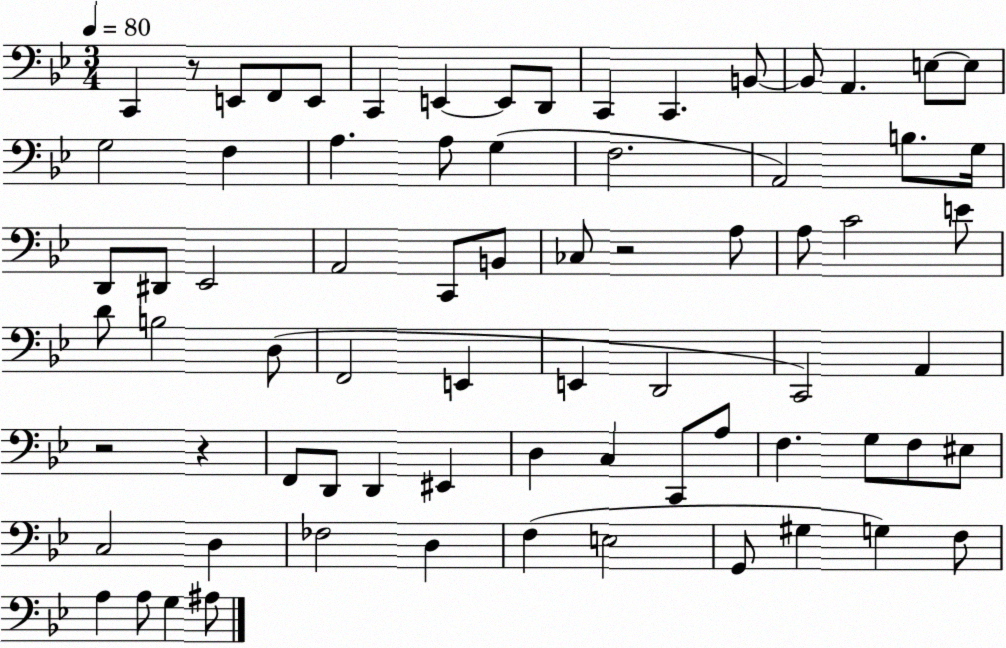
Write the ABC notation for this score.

X:1
T:
M:3/4
L:1/8
Q:1/4=80
K:Bb clef=bass
C,,2 z =E,, F,, =E,, | C,,2 =E,,2- =E,, D,, | C,,2 C,,3 =B,,- | =B,, A,,3 =E,- =E, |
G,4 F,2 | A,3 A, (G,2 | F,6 | A,,4) =B,3/2 G,/2 |
D,, ^D,, E,,4 | A,,4 C,, =B,, | _C, z4 A, | A, C4 =E |
D =B,4 (D, | F,,4 =E,,2 | =E,,2 D,,4 | C,,4) A,,2 |
z4 z2 | F,, D,, D,,2 ^E,,2 | D,2 C,2 C,, A, | F,3 G, F, ^E, |
C,4 D,2 | _F,4 D,2 | (F,2 =E,4 | G,, ^G,2 =G,2) F, |
A,2 A, G,2 ^A, |]